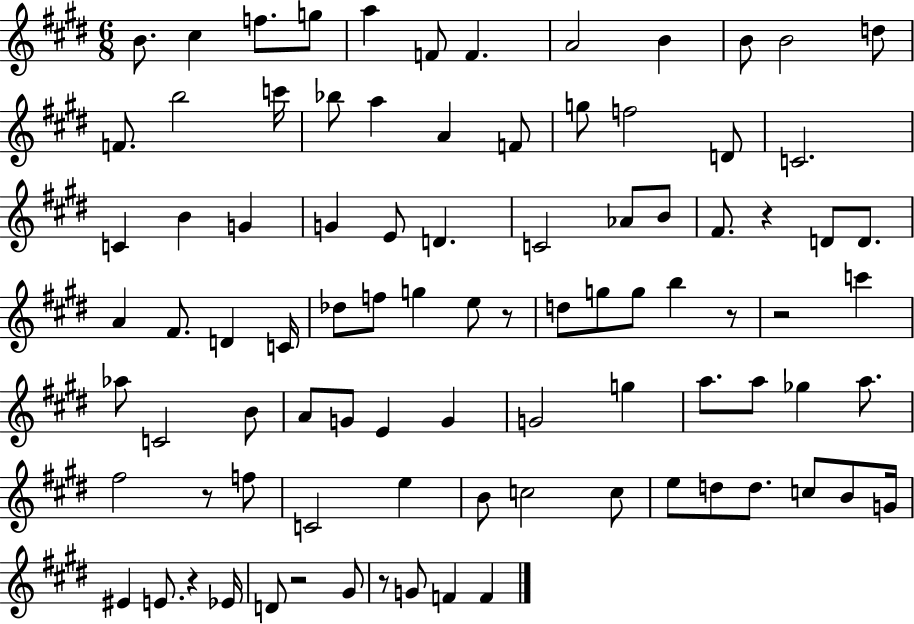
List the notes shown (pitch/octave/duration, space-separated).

B4/e. C#5/q F5/e. G5/e A5/q F4/e F4/q. A4/h B4/q B4/e B4/h D5/e F4/e. B5/h C6/s Bb5/e A5/q A4/q F4/e G5/e F5/h D4/e C4/h. C4/q B4/q G4/q G4/q E4/e D4/q. C4/h Ab4/e B4/e F#4/e. R/q D4/e D4/e. A4/q F#4/e. D4/q C4/s Db5/e F5/e G5/q E5/e R/e D5/e G5/e G5/e B5/q R/e R/h C6/q Ab5/e C4/h B4/e A4/e G4/e E4/q G4/q G4/h G5/q A5/e. A5/e Gb5/q A5/e. F#5/h R/e F5/e C4/h E5/q B4/e C5/h C5/e E5/e D5/e D5/e. C5/e B4/e G4/s E#4/q E4/e. R/q Eb4/s D4/e R/h G#4/e R/e G4/e F4/q F4/q